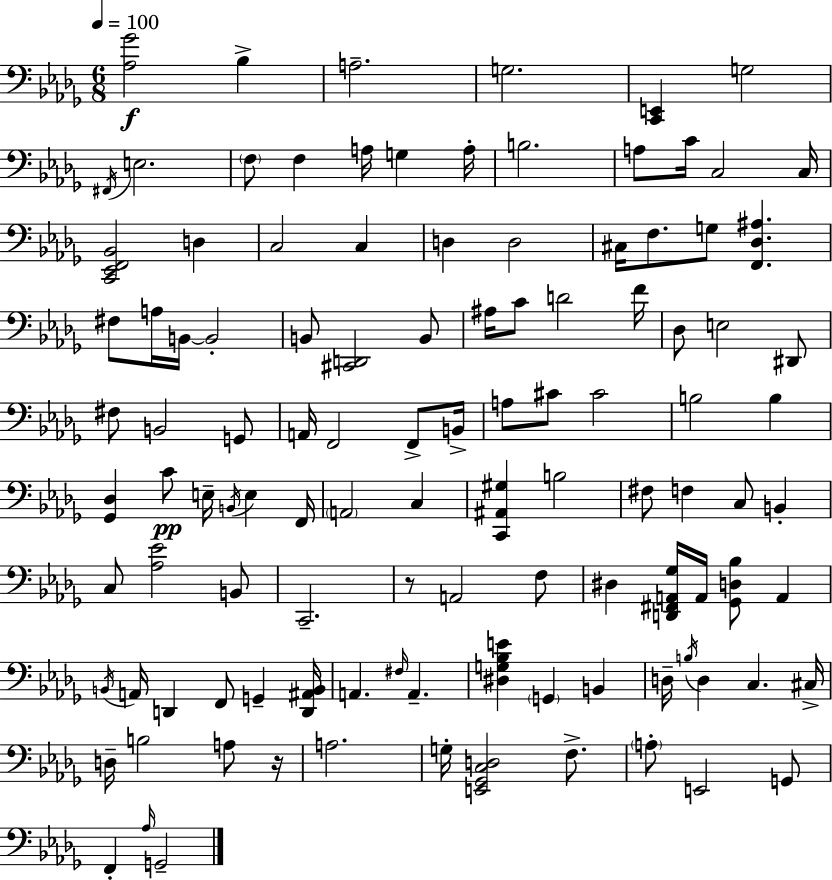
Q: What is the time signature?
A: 6/8